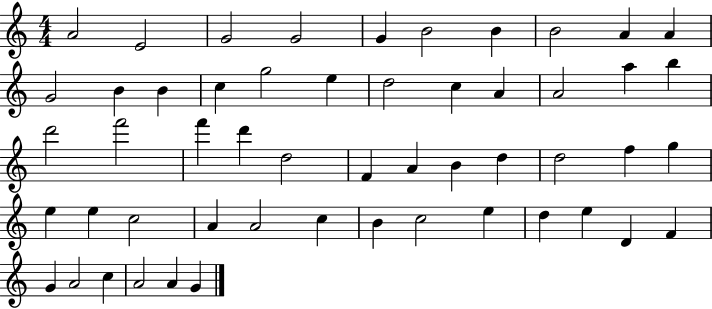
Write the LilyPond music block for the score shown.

{
  \clef treble
  \numericTimeSignature
  \time 4/4
  \key c \major
  a'2 e'2 | g'2 g'2 | g'4 b'2 b'4 | b'2 a'4 a'4 | \break g'2 b'4 b'4 | c''4 g''2 e''4 | d''2 c''4 a'4 | a'2 a''4 b''4 | \break d'''2 f'''2 | f'''4 d'''4 d''2 | f'4 a'4 b'4 d''4 | d''2 f''4 g''4 | \break e''4 e''4 c''2 | a'4 a'2 c''4 | b'4 c''2 e''4 | d''4 e''4 d'4 f'4 | \break g'4 a'2 c''4 | a'2 a'4 g'4 | \bar "|."
}